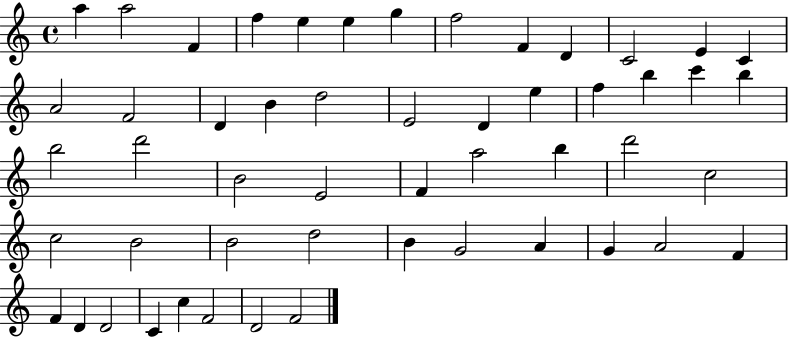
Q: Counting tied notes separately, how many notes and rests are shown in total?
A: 52